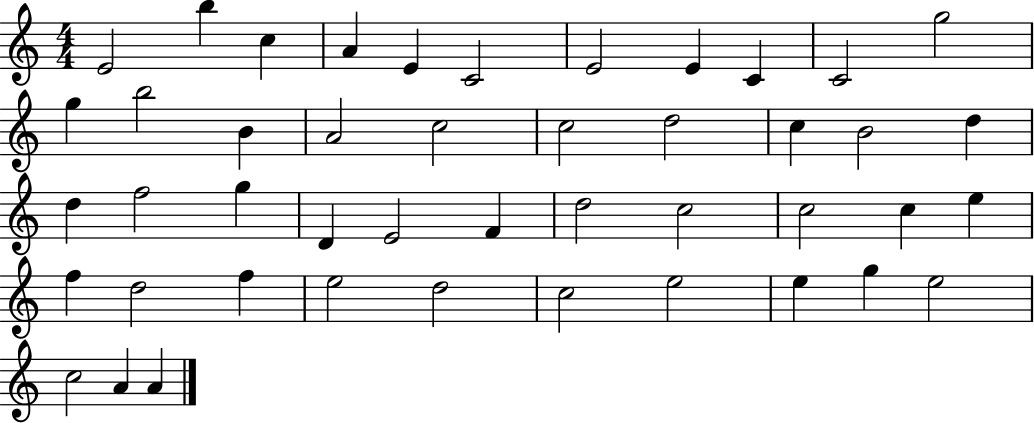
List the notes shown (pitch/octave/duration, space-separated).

E4/h B5/q C5/q A4/q E4/q C4/h E4/h E4/q C4/q C4/h G5/h G5/q B5/h B4/q A4/h C5/h C5/h D5/h C5/q B4/h D5/q D5/q F5/h G5/q D4/q E4/h F4/q D5/h C5/h C5/h C5/q E5/q F5/q D5/h F5/q E5/h D5/h C5/h E5/h E5/q G5/q E5/h C5/h A4/q A4/q